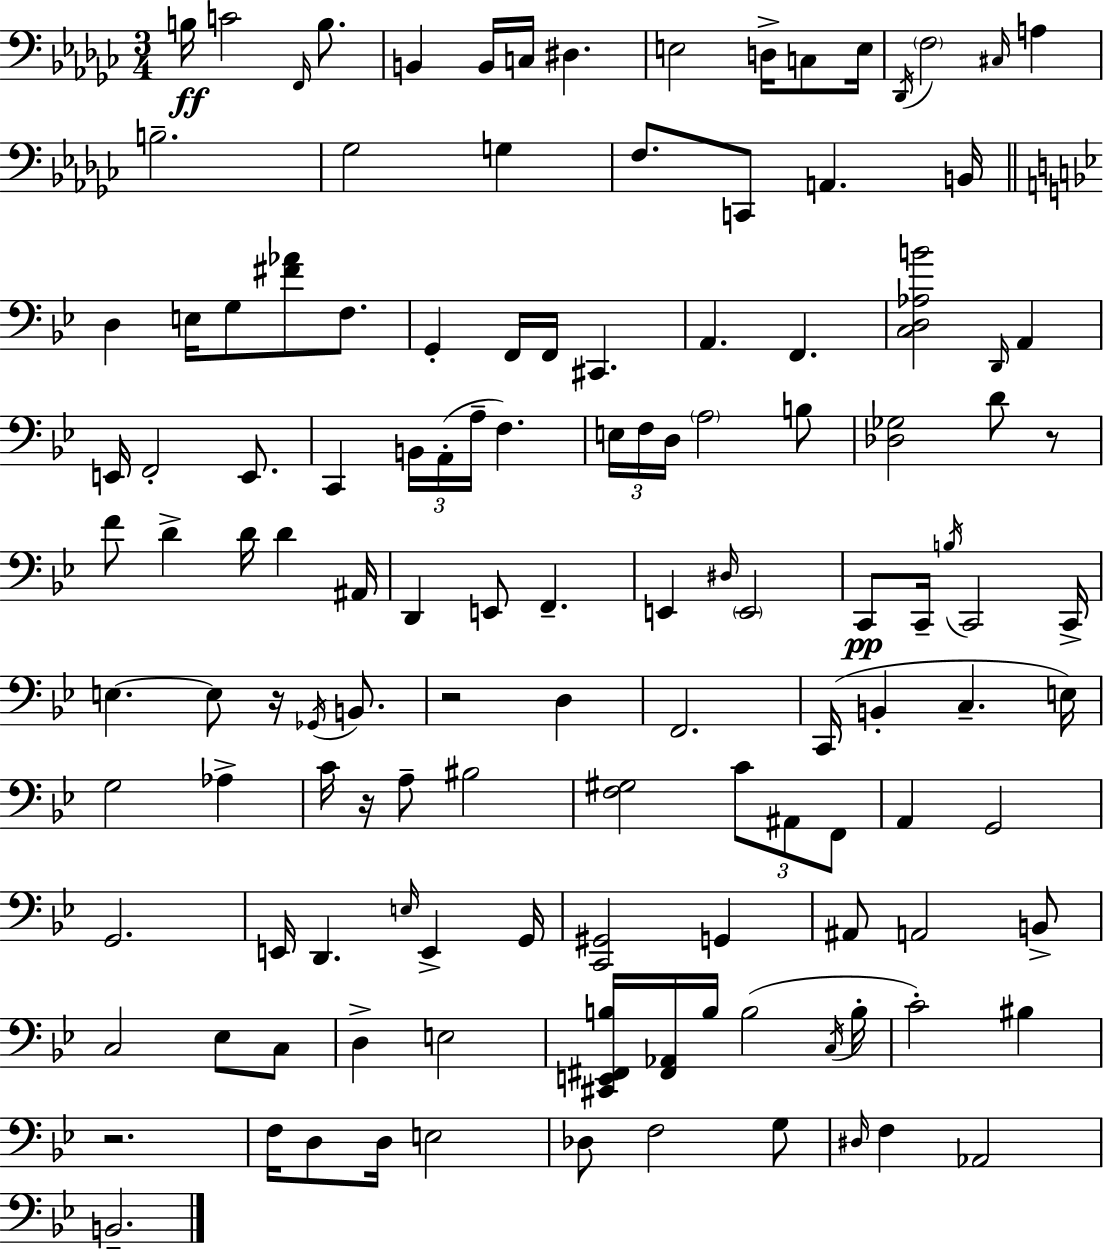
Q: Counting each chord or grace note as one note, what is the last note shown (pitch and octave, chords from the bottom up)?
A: B2